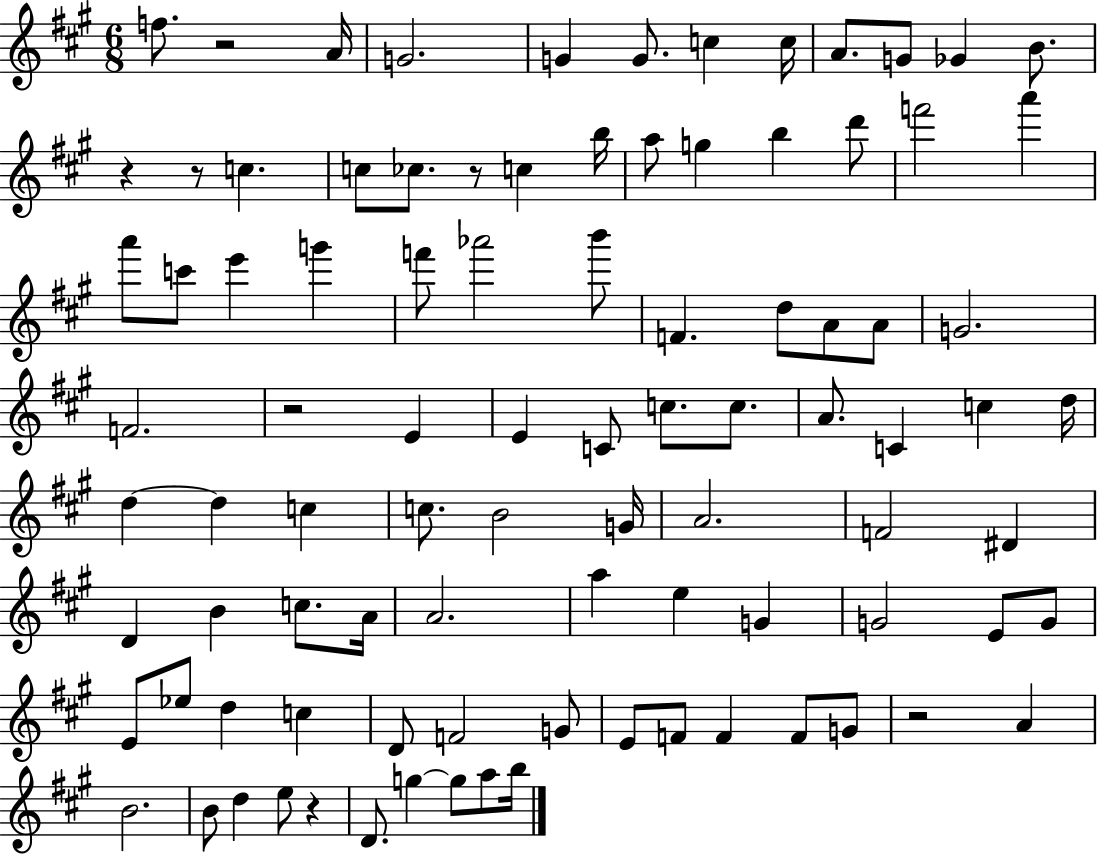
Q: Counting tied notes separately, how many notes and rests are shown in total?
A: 93